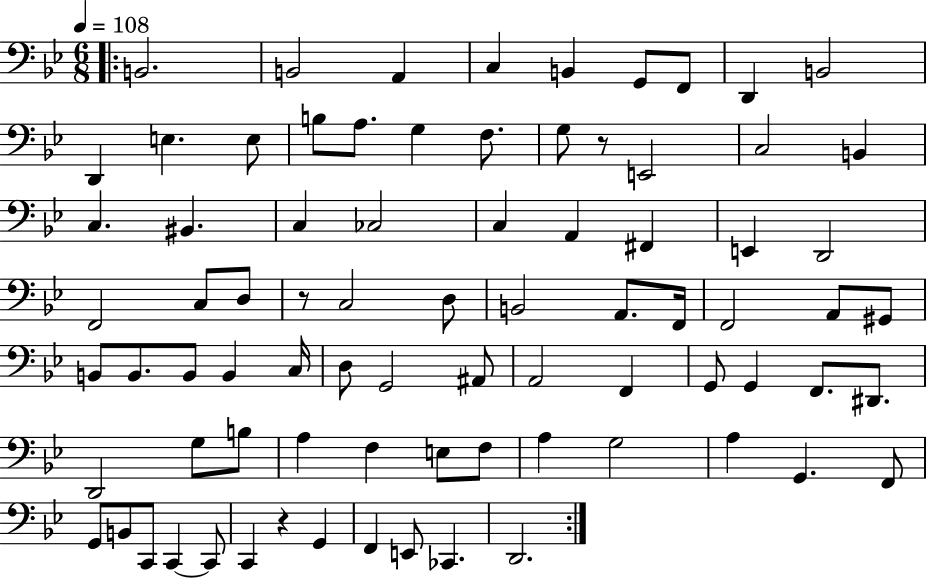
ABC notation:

X:1
T:
M:6/8
L:1/8
Q:1/4=108
K:Bb clef=bass
|: =B,,6 | =B,,4 A,,2 | C,2 =B,,2 G,, F,, | D,,2 =B,,4 |
D,,2 =E,3 =E, | =B, A,3/2 G,2 F,3/2 | G, z =E,,4 | C,4 =B,,2 |
C,3 ^B,,3 | C,2 _C,4 | C,2 A,,2 ^F,,2 | =E,,2 D,,4 |
F,,4 C, D, | z C,4 D, | =B,,4 A,,3/2 F,,/2 | F,,4 A,, ^G,, |
=B,, =B,,3/2 =B,, =B,,2 C,/2 | D, G,,4 ^A,, | A,,4 F,,2 | G,, G,,2 F,,3/2 ^D,,3/2 |
D,,4 G, =B, | A,2 F,2 =E, F, | A,2 G,4 | A,2 G,,3 F,, |
G,, =B,, C,, C,,2- C,, | C,,2 z2 G,,2 | F,,2 =E,, _C,,3 | D,,6 :|